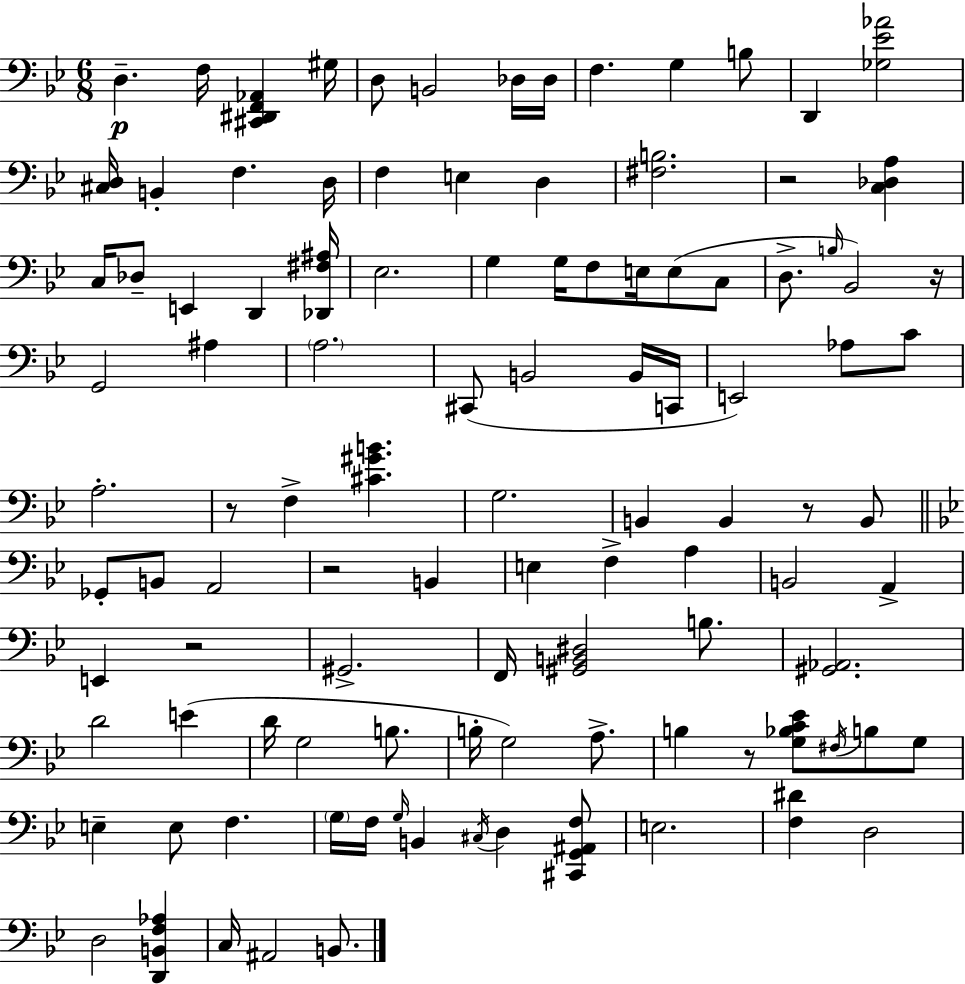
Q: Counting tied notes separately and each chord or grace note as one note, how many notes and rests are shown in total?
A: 107